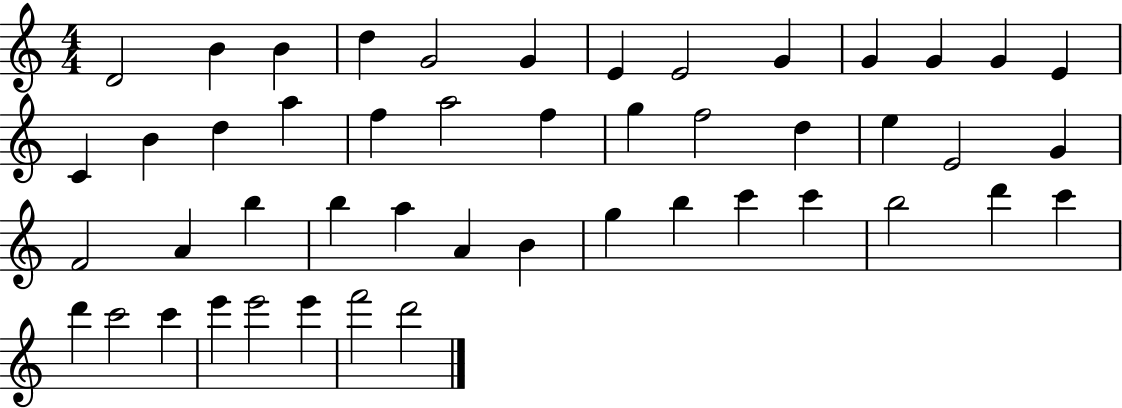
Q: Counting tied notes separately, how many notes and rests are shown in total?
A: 48